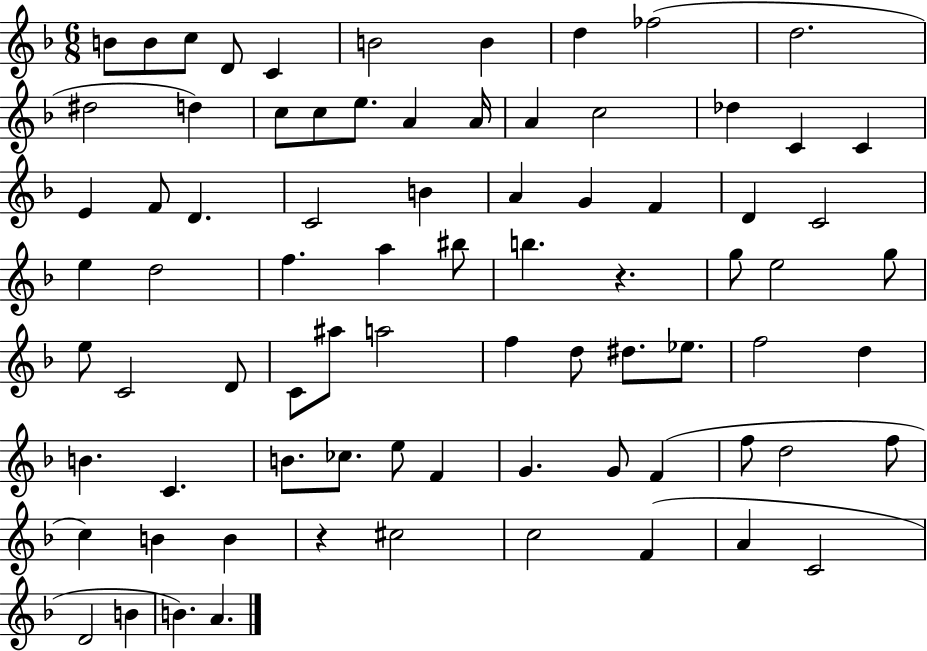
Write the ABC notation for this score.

X:1
T:
M:6/8
L:1/8
K:F
=B =B c D C2 | =B4 =B2 | d2 (_f4 | d6 |
^d4 =d2) | c c e3/2 A2 A/2 | A2 c4 | _d2 C2 C2 |
E2 F D3 | C4 =B2 | A2 G2 F2 | D2 C4 |
e2 d4 | f3 a2 ^b | =b3 z3 | g e4 g |
e C4 D | C ^a =a4 | f2 d ^d3/2 _e3/2 | f4 d2 |
=B3 C3 | =B3/2 _c3/2 e F2 | G3 G (F2 | f d4 f |
c2) =B2 =B2 | z2 ^c4 | c4 (F2 | A2 C4 |
D4 =B2 | =B3) A3 |]